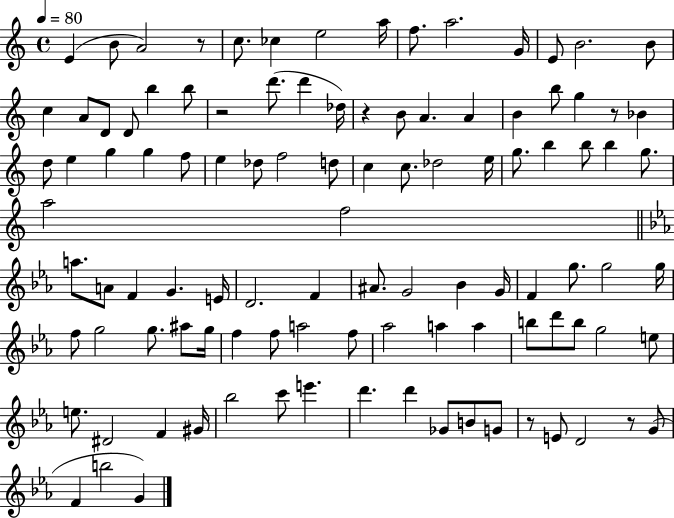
X:1
T:
M:C
L:1/8
Q:1/4=80
K:C
(E2 B A4) z | c3/2 _c2 e4 a/2 | f3/2 a6 G/2 | E B6 B |
c2 A D D b2 b | z4 (d'3/2 d'2 _d/2) | z2 B A3 A2 | B2 b g2 z _B2 |
d e2 g2 g2 f | e2 _d f4 =d | c2 c3/2 _d4 e/2 | g3/2 b2 b b2 g3/2 |
a4 f4 ||
K:Eb
=a3/2 =A F2 G3 =E/2 | D6 F2 | ^A3/2 G4 B2 G/2 | F2 g3/2 g4 g/2 |
f g4 g3/2 ^a g/2 | f2 f =a4 f | a4 =a2 =a2 | =b d' =b g4 =e |
=e3/2 ^D4 F2 ^G/2 | b4 c' =e'3 | d'3 d'2 _G =B =G | z =E D4 z (G |
F2 =b4 G2) |]